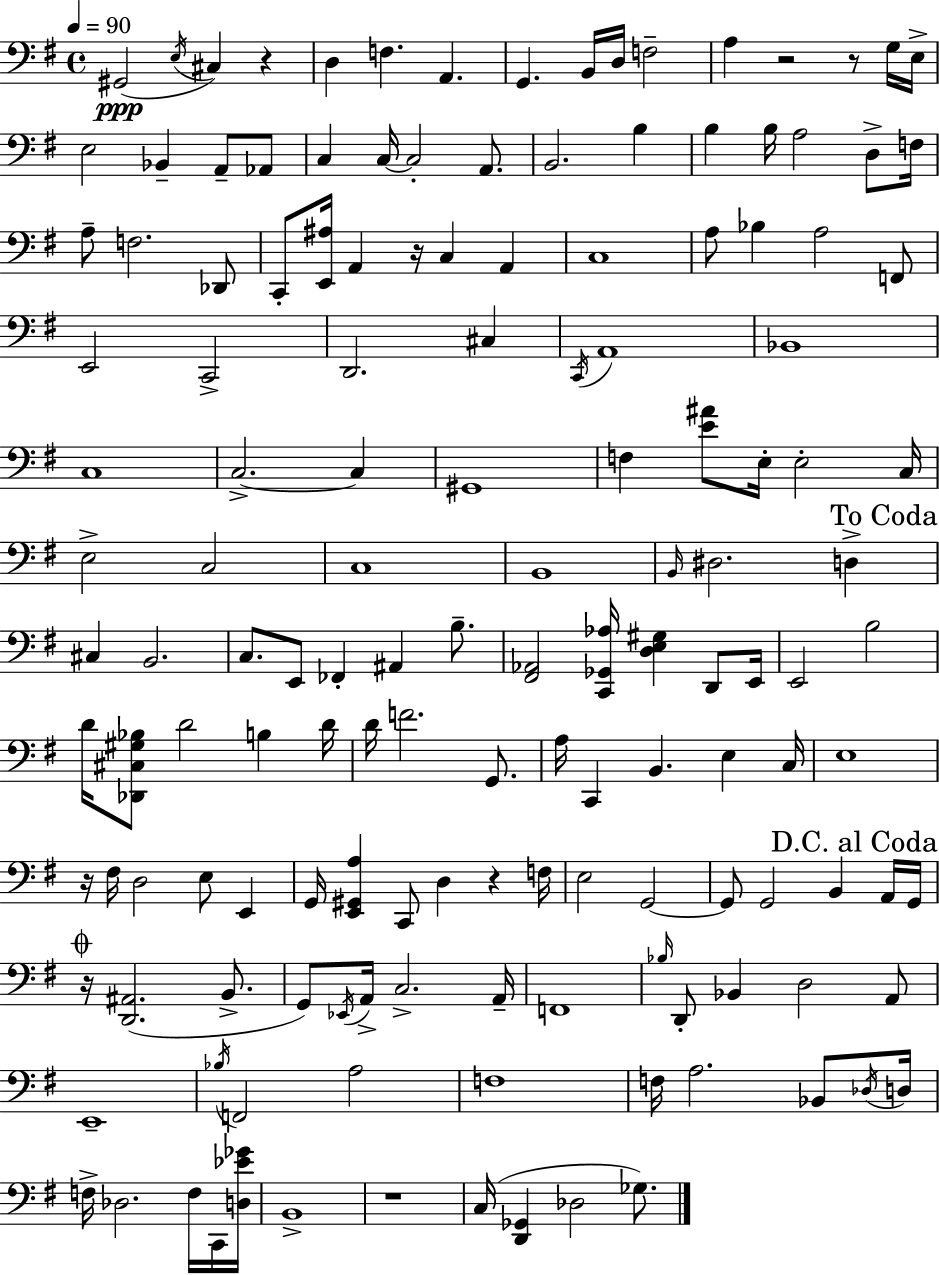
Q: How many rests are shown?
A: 8